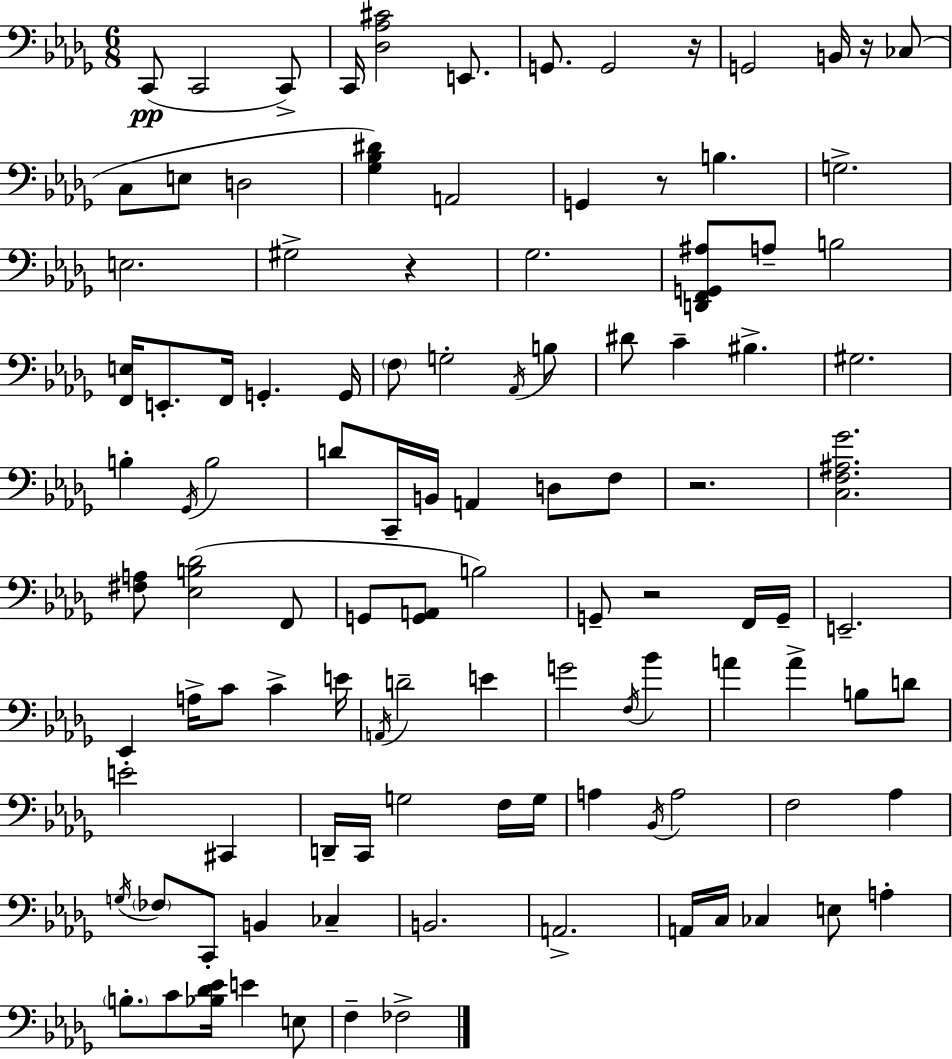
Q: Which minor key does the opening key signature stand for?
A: Bb minor